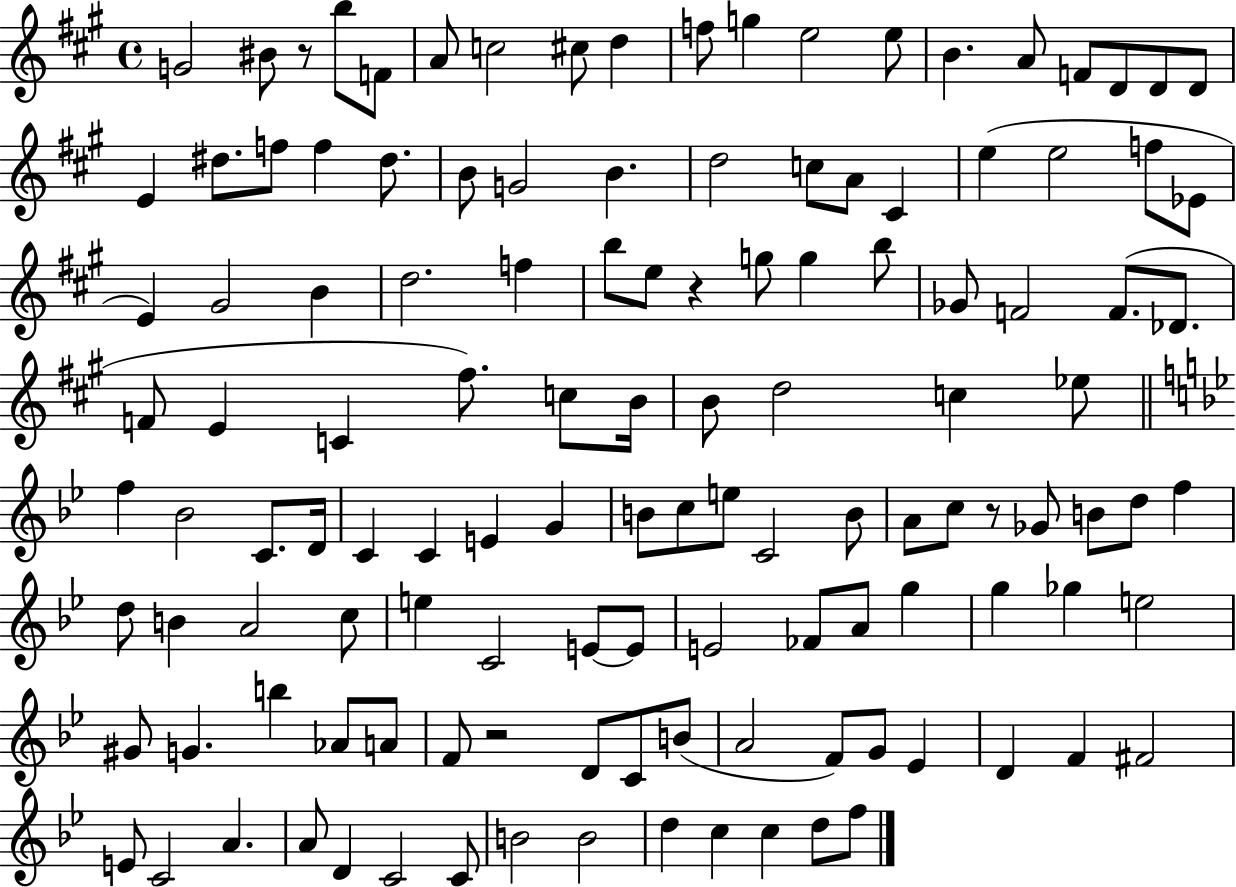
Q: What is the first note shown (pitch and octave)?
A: G4